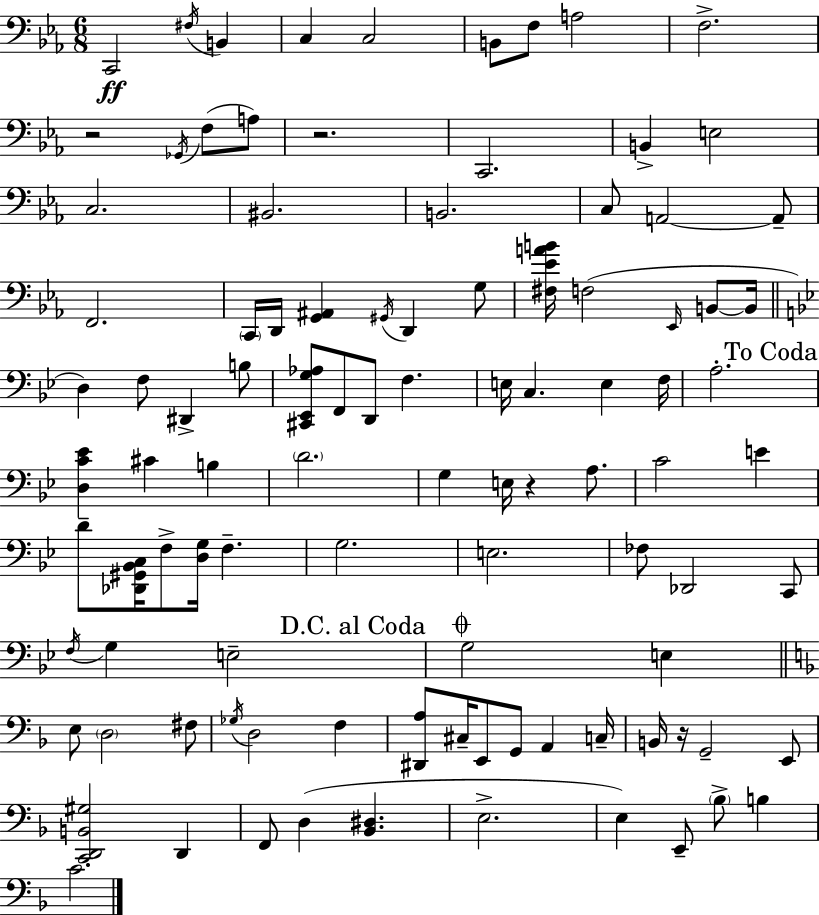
C2/h {F#3/s} B2/q C3/q C3/h B2/e F3/e A3/h F3/h. R/h {Gb2/s} F3/e A3/e R/h. C2/h. B2/q E3/h C3/h. B#2/h. B2/h. C3/e A2/h A2/e F2/h. C2/s D2/s [G2,A#2]/q {G#2/s} D2/q G3/e [F#3,Eb4,A4,B4]/s F3/h {Eb2/s} B2/e B2/s D3/q F3/e D#2/q B3/e [C#2,Eb2,G3,Ab3]/e F2/e D2/e F3/q. E3/s C3/q. E3/q F3/s A3/h. [D3,C4,Eb4]/q C#4/q B3/q D4/h. G3/q E3/s R/q A3/e. C4/h E4/q D4/e [Db2,G#2,Bb2,C3]/s F3/e [D3,G3]/s F3/q. G3/h. E3/h. Fb3/e Db2/h C2/e {F3/s} G3/q E3/h G3/h E3/q E3/e D3/h F#3/e {Gb3/s} D3/h F3/q [D#2,A3]/e C#3/s E2/e G2/e A2/q C3/s B2/s R/s G2/h E2/e [C2,D2,B2,G#3]/h D2/q F2/e D3/q [Bb2,D#3]/q. E3/h. E3/q E2/e Bb3/e B3/q C4/h.